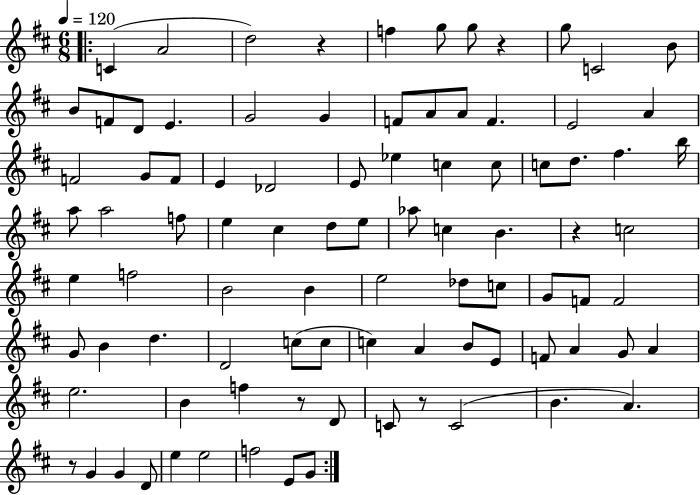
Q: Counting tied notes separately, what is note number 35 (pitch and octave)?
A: A5